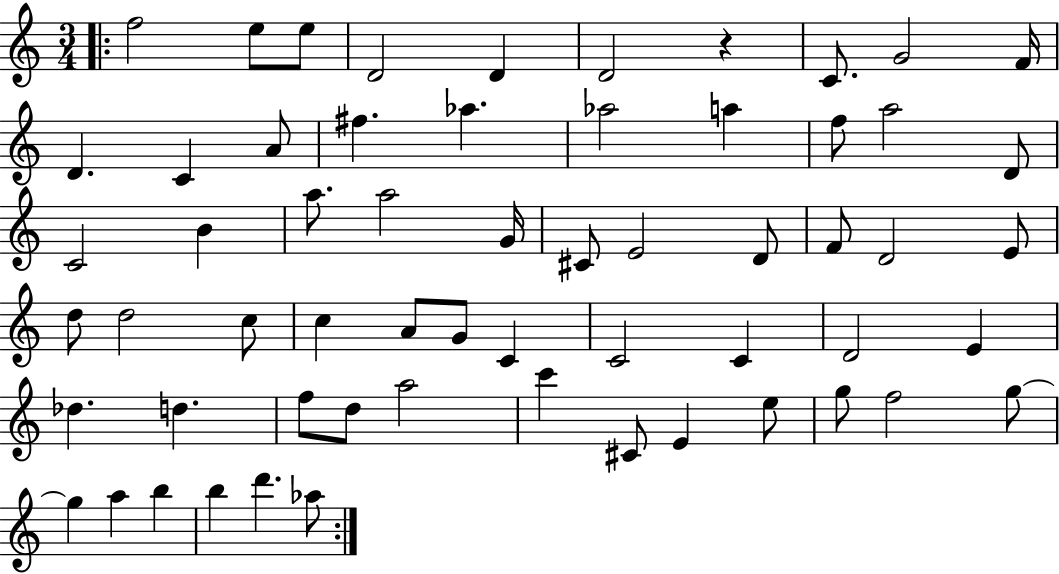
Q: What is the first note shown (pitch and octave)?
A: F5